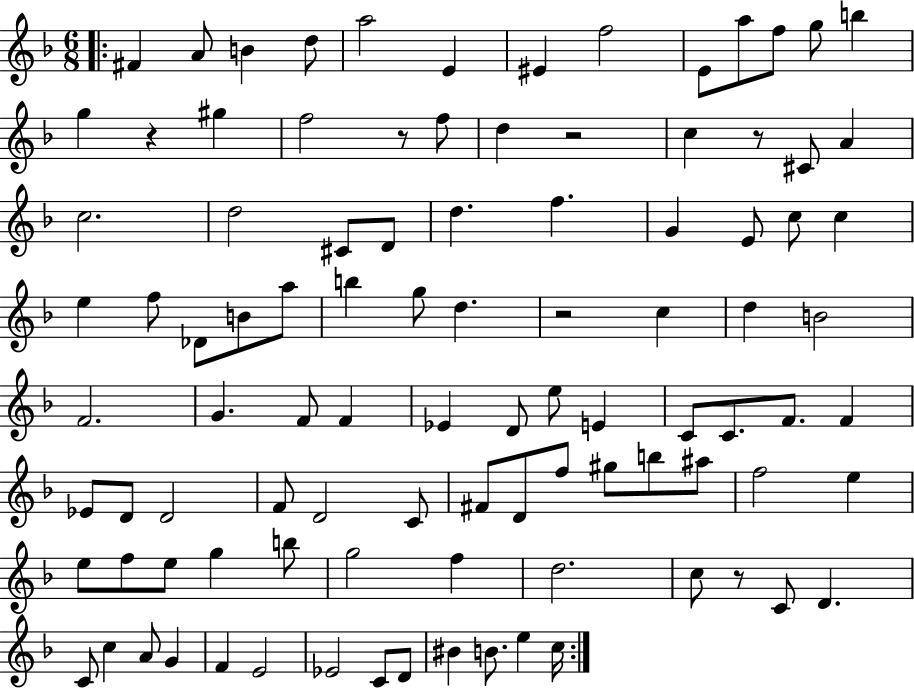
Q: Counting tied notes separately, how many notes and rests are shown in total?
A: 98